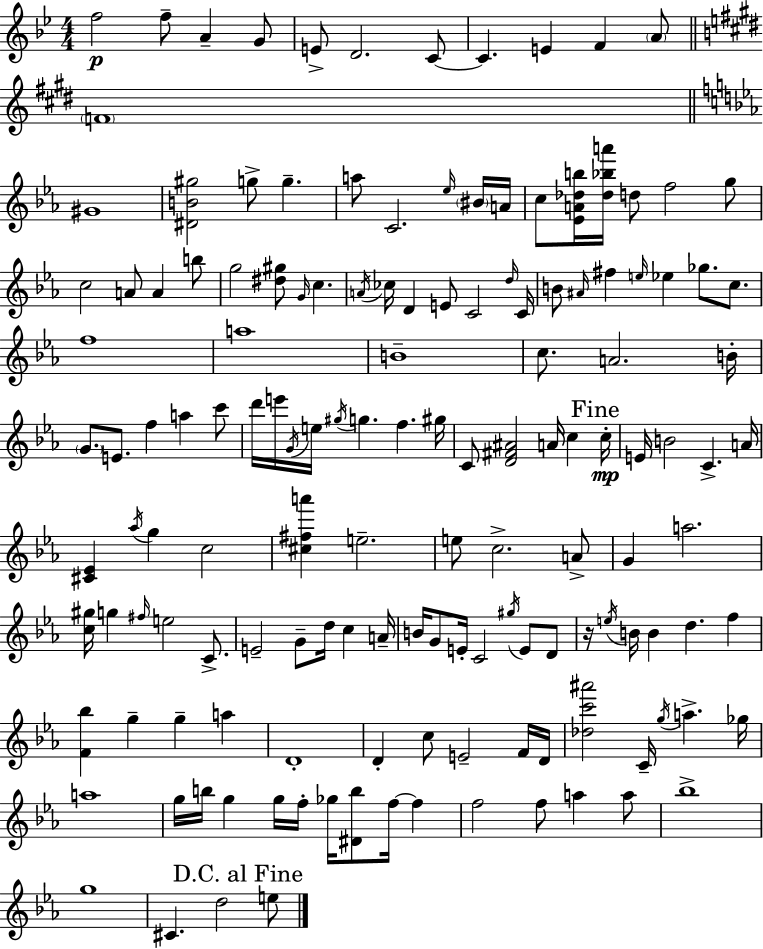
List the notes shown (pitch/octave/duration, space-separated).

F5/h F5/e A4/q G4/e E4/e D4/h. C4/e C4/q. E4/q F4/q A4/e F4/w G#4/w [D#4,B4,G#5]/h G5/e G5/q. A5/e C4/h. {Eb5/s} B#4/s A4/s C5/e [Eb4,A4,Db5,B5]/s [Db5,Bb5,A6]/s D5/e F5/h G5/e C5/h A4/e A4/q B5/e G5/h [D#5,G#5]/e {G4/s} C5/q. {A4/s} Cb5/s D4/q E4/e C4/h {D5/s} C4/s B4/e {A#4/s} F#5/q {E5/s} Eb5/q Gb5/e. C5/e. F5/w A5/w B4/w C5/e. A4/h. B4/s G4/e. E4/e. F5/q A5/q C6/e D6/s E6/s {G4/s} E5/s {G#5/s} G5/q. F5/q. G#5/s C4/e [D4,F#4,A#4]/h A4/s C5/q C5/s E4/s B4/h C4/q. A4/s [C#4,Eb4]/q {Ab5/s} G5/q C5/h [C#5,F#5,A6]/q E5/h. E5/e C5/h. A4/e G4/q A5/h. [C5,G#5]/s G5/q {F#5/s} E5/h C4/e. E4/h G4/e D5/s C5/q A4/s B4/s G4/e E4/s C4/h {G#5/s} E4/e D4/e R/s {E5/s} B4/s B4/q D5/q. F5/q [F4,Bb5]/q G5/q G5/q A5/q D4/w D4/q C5/e E4/h F4/s D4/s [Db5,C6,A#6]/h C4/s {G5/s} A5/q. Gb5/s A5/w G5/s B5/s G5/q G5/s F5/s Gb5/s [D#4,B5]/e F5/s F5/q F5/h F5/e A5/q A5/e Bb5/w G5/w C#4/q. D5/h E5/e